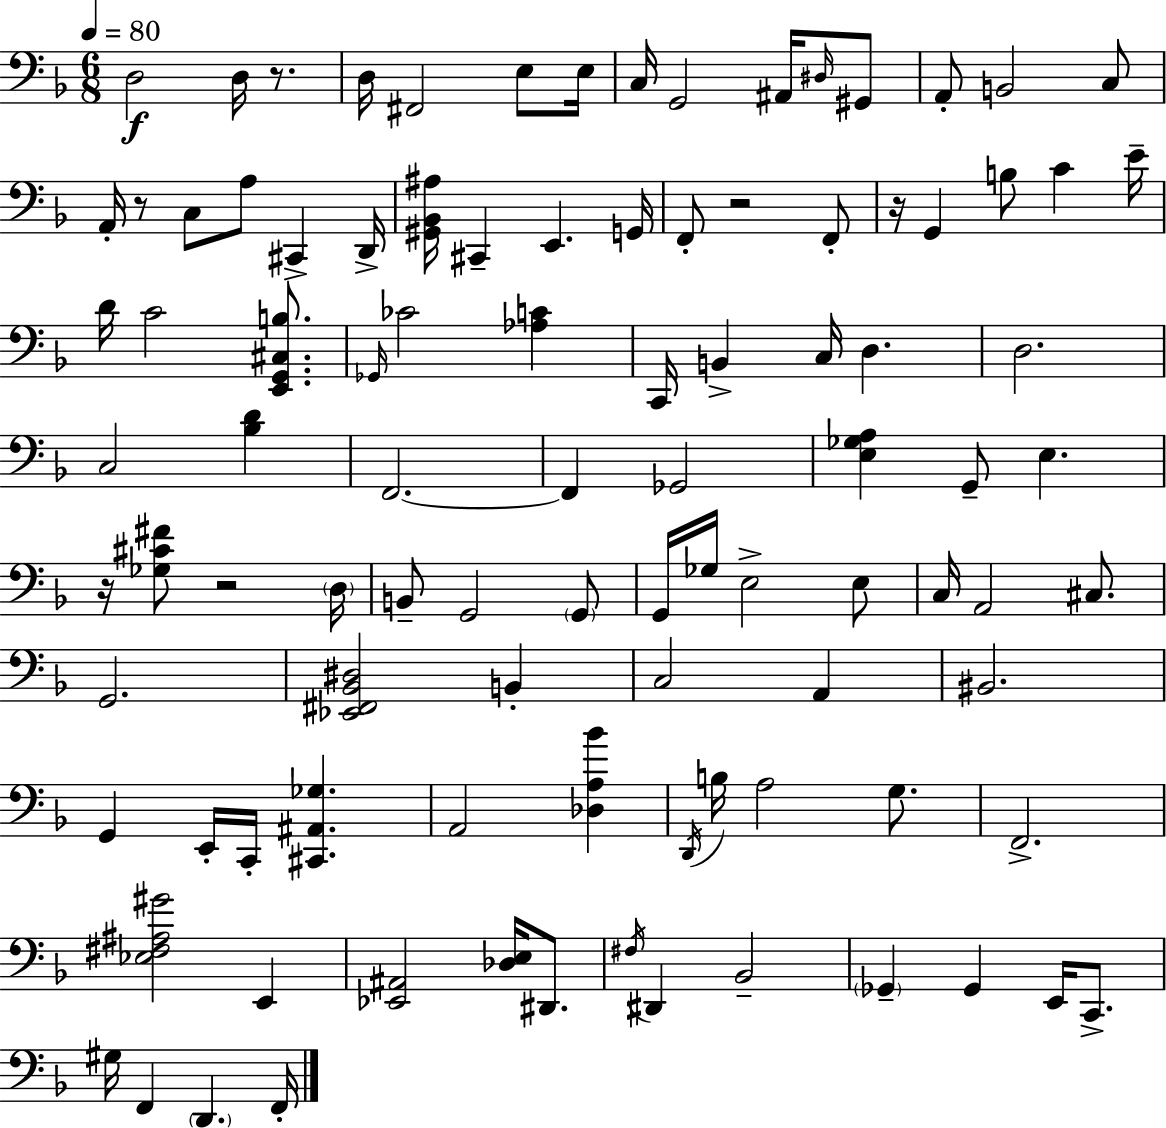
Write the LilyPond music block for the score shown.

{
  \clef bass
  \numericTimeSignature
  \time 6/8
  \key d \minor
  \tempo 4 = 80
  d2\f d16 r8. | d16 fis,2 e8 e16 | c16 g,2 ais,16 \grace { dis16 } gis,8 | a,8-. b,2 c8 | \break a,16-. r8 c8 a8 cis,4-> d,16-> | <gis, bes, ais>16 cis,4-- e,4. g,16 | f,8-. r2 f,8-. | r16 g,4 b8 c'4 e'16-- | \break d'16 c'2 <e, g, cis b>8. | \grace { ges,16 } ces'2 <aes c'>4 | c,16 b,4-> c16 d4. | d2. | \break c2 <bes d'>4 | f,2.~ | f,4 ges,2 | <e ges a>4 g,8-- e4. | \break r16 <ges cis' fis'>8 r2 \parenthesize d16 | b,8-- g,2 \parenthesize g,8 | g,16 ges16 e2-> e8 | c16 a,2 cis8. | \break g,2. | <ees, fis, bes, dis>2 b,4-. | c2 a,4 | bis,2. | \break g,4 e,16-. c,16-. <cis, ais, ges>4. | a,2 <des a bes'>4 | \acciaccatura { d,16 } b16 a2 g8. | f,2.-> | \break <ees fis ais gis'>2 e,4 | <ees, ais,>2 <des e>16 dis,8. | \acciaccatura { fis16 } dis,4 bes,2-- | \parenthesize ges,4-- ges,4 e,16 c,8.-> | \break gis16 f,4 \parenthesize d,4. f,16-. | \bar "|."
}